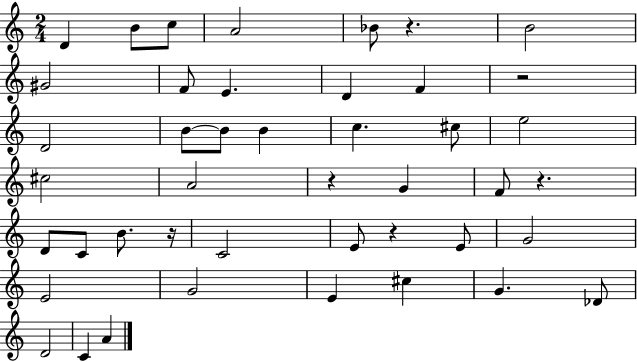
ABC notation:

X:1
T:
M:2/4
L:1/8
K:C
D2 B c | A4 | _B z3 | B4 |
^G4 | F E3 | D2 F2 | z4 |
D4 | B- B B2 | c3 ^c | e4 |
^c4 | A4 | z2 G2 | F z3 |
D C B3/2 z/2 | C4 | E z2 E | G4 |
E4 | G4 | E2 ^c2 | G3 _D |
D4 | C2 A2 |]